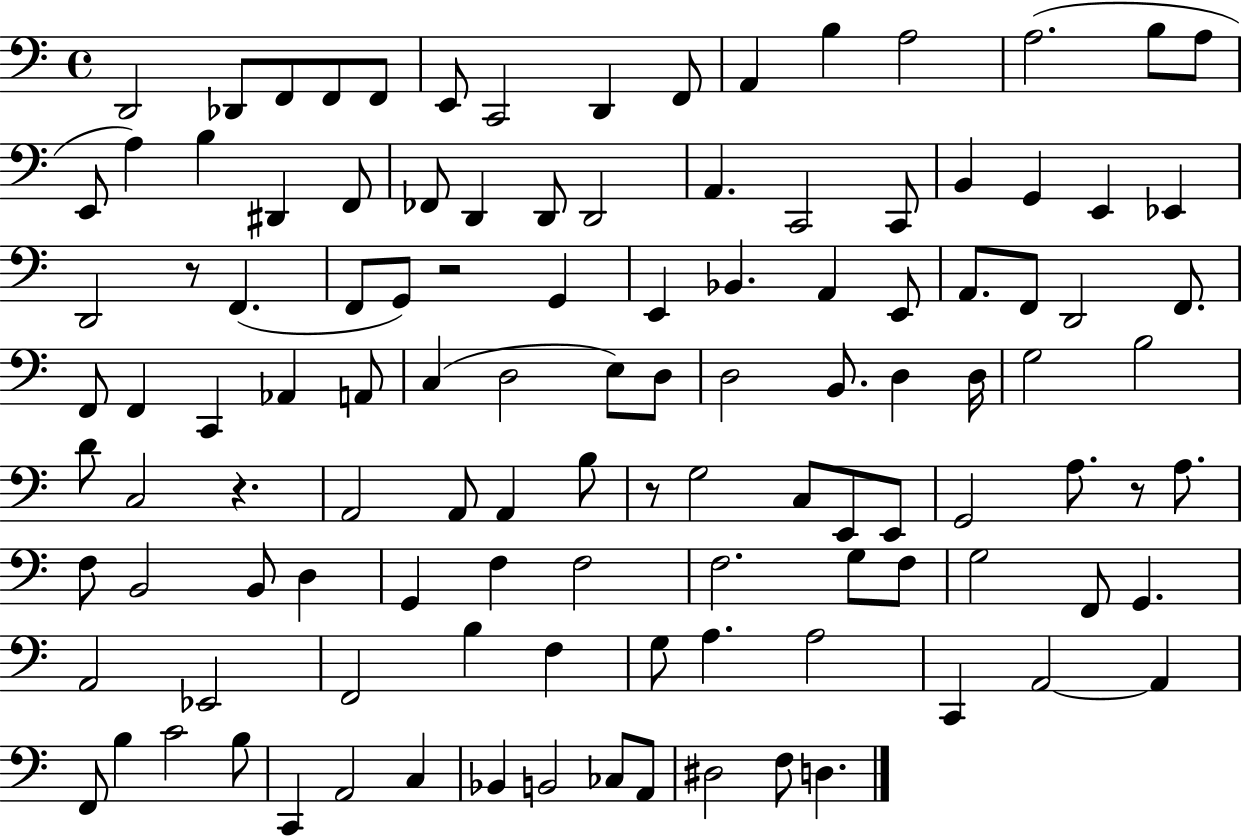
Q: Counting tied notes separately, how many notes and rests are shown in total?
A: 115